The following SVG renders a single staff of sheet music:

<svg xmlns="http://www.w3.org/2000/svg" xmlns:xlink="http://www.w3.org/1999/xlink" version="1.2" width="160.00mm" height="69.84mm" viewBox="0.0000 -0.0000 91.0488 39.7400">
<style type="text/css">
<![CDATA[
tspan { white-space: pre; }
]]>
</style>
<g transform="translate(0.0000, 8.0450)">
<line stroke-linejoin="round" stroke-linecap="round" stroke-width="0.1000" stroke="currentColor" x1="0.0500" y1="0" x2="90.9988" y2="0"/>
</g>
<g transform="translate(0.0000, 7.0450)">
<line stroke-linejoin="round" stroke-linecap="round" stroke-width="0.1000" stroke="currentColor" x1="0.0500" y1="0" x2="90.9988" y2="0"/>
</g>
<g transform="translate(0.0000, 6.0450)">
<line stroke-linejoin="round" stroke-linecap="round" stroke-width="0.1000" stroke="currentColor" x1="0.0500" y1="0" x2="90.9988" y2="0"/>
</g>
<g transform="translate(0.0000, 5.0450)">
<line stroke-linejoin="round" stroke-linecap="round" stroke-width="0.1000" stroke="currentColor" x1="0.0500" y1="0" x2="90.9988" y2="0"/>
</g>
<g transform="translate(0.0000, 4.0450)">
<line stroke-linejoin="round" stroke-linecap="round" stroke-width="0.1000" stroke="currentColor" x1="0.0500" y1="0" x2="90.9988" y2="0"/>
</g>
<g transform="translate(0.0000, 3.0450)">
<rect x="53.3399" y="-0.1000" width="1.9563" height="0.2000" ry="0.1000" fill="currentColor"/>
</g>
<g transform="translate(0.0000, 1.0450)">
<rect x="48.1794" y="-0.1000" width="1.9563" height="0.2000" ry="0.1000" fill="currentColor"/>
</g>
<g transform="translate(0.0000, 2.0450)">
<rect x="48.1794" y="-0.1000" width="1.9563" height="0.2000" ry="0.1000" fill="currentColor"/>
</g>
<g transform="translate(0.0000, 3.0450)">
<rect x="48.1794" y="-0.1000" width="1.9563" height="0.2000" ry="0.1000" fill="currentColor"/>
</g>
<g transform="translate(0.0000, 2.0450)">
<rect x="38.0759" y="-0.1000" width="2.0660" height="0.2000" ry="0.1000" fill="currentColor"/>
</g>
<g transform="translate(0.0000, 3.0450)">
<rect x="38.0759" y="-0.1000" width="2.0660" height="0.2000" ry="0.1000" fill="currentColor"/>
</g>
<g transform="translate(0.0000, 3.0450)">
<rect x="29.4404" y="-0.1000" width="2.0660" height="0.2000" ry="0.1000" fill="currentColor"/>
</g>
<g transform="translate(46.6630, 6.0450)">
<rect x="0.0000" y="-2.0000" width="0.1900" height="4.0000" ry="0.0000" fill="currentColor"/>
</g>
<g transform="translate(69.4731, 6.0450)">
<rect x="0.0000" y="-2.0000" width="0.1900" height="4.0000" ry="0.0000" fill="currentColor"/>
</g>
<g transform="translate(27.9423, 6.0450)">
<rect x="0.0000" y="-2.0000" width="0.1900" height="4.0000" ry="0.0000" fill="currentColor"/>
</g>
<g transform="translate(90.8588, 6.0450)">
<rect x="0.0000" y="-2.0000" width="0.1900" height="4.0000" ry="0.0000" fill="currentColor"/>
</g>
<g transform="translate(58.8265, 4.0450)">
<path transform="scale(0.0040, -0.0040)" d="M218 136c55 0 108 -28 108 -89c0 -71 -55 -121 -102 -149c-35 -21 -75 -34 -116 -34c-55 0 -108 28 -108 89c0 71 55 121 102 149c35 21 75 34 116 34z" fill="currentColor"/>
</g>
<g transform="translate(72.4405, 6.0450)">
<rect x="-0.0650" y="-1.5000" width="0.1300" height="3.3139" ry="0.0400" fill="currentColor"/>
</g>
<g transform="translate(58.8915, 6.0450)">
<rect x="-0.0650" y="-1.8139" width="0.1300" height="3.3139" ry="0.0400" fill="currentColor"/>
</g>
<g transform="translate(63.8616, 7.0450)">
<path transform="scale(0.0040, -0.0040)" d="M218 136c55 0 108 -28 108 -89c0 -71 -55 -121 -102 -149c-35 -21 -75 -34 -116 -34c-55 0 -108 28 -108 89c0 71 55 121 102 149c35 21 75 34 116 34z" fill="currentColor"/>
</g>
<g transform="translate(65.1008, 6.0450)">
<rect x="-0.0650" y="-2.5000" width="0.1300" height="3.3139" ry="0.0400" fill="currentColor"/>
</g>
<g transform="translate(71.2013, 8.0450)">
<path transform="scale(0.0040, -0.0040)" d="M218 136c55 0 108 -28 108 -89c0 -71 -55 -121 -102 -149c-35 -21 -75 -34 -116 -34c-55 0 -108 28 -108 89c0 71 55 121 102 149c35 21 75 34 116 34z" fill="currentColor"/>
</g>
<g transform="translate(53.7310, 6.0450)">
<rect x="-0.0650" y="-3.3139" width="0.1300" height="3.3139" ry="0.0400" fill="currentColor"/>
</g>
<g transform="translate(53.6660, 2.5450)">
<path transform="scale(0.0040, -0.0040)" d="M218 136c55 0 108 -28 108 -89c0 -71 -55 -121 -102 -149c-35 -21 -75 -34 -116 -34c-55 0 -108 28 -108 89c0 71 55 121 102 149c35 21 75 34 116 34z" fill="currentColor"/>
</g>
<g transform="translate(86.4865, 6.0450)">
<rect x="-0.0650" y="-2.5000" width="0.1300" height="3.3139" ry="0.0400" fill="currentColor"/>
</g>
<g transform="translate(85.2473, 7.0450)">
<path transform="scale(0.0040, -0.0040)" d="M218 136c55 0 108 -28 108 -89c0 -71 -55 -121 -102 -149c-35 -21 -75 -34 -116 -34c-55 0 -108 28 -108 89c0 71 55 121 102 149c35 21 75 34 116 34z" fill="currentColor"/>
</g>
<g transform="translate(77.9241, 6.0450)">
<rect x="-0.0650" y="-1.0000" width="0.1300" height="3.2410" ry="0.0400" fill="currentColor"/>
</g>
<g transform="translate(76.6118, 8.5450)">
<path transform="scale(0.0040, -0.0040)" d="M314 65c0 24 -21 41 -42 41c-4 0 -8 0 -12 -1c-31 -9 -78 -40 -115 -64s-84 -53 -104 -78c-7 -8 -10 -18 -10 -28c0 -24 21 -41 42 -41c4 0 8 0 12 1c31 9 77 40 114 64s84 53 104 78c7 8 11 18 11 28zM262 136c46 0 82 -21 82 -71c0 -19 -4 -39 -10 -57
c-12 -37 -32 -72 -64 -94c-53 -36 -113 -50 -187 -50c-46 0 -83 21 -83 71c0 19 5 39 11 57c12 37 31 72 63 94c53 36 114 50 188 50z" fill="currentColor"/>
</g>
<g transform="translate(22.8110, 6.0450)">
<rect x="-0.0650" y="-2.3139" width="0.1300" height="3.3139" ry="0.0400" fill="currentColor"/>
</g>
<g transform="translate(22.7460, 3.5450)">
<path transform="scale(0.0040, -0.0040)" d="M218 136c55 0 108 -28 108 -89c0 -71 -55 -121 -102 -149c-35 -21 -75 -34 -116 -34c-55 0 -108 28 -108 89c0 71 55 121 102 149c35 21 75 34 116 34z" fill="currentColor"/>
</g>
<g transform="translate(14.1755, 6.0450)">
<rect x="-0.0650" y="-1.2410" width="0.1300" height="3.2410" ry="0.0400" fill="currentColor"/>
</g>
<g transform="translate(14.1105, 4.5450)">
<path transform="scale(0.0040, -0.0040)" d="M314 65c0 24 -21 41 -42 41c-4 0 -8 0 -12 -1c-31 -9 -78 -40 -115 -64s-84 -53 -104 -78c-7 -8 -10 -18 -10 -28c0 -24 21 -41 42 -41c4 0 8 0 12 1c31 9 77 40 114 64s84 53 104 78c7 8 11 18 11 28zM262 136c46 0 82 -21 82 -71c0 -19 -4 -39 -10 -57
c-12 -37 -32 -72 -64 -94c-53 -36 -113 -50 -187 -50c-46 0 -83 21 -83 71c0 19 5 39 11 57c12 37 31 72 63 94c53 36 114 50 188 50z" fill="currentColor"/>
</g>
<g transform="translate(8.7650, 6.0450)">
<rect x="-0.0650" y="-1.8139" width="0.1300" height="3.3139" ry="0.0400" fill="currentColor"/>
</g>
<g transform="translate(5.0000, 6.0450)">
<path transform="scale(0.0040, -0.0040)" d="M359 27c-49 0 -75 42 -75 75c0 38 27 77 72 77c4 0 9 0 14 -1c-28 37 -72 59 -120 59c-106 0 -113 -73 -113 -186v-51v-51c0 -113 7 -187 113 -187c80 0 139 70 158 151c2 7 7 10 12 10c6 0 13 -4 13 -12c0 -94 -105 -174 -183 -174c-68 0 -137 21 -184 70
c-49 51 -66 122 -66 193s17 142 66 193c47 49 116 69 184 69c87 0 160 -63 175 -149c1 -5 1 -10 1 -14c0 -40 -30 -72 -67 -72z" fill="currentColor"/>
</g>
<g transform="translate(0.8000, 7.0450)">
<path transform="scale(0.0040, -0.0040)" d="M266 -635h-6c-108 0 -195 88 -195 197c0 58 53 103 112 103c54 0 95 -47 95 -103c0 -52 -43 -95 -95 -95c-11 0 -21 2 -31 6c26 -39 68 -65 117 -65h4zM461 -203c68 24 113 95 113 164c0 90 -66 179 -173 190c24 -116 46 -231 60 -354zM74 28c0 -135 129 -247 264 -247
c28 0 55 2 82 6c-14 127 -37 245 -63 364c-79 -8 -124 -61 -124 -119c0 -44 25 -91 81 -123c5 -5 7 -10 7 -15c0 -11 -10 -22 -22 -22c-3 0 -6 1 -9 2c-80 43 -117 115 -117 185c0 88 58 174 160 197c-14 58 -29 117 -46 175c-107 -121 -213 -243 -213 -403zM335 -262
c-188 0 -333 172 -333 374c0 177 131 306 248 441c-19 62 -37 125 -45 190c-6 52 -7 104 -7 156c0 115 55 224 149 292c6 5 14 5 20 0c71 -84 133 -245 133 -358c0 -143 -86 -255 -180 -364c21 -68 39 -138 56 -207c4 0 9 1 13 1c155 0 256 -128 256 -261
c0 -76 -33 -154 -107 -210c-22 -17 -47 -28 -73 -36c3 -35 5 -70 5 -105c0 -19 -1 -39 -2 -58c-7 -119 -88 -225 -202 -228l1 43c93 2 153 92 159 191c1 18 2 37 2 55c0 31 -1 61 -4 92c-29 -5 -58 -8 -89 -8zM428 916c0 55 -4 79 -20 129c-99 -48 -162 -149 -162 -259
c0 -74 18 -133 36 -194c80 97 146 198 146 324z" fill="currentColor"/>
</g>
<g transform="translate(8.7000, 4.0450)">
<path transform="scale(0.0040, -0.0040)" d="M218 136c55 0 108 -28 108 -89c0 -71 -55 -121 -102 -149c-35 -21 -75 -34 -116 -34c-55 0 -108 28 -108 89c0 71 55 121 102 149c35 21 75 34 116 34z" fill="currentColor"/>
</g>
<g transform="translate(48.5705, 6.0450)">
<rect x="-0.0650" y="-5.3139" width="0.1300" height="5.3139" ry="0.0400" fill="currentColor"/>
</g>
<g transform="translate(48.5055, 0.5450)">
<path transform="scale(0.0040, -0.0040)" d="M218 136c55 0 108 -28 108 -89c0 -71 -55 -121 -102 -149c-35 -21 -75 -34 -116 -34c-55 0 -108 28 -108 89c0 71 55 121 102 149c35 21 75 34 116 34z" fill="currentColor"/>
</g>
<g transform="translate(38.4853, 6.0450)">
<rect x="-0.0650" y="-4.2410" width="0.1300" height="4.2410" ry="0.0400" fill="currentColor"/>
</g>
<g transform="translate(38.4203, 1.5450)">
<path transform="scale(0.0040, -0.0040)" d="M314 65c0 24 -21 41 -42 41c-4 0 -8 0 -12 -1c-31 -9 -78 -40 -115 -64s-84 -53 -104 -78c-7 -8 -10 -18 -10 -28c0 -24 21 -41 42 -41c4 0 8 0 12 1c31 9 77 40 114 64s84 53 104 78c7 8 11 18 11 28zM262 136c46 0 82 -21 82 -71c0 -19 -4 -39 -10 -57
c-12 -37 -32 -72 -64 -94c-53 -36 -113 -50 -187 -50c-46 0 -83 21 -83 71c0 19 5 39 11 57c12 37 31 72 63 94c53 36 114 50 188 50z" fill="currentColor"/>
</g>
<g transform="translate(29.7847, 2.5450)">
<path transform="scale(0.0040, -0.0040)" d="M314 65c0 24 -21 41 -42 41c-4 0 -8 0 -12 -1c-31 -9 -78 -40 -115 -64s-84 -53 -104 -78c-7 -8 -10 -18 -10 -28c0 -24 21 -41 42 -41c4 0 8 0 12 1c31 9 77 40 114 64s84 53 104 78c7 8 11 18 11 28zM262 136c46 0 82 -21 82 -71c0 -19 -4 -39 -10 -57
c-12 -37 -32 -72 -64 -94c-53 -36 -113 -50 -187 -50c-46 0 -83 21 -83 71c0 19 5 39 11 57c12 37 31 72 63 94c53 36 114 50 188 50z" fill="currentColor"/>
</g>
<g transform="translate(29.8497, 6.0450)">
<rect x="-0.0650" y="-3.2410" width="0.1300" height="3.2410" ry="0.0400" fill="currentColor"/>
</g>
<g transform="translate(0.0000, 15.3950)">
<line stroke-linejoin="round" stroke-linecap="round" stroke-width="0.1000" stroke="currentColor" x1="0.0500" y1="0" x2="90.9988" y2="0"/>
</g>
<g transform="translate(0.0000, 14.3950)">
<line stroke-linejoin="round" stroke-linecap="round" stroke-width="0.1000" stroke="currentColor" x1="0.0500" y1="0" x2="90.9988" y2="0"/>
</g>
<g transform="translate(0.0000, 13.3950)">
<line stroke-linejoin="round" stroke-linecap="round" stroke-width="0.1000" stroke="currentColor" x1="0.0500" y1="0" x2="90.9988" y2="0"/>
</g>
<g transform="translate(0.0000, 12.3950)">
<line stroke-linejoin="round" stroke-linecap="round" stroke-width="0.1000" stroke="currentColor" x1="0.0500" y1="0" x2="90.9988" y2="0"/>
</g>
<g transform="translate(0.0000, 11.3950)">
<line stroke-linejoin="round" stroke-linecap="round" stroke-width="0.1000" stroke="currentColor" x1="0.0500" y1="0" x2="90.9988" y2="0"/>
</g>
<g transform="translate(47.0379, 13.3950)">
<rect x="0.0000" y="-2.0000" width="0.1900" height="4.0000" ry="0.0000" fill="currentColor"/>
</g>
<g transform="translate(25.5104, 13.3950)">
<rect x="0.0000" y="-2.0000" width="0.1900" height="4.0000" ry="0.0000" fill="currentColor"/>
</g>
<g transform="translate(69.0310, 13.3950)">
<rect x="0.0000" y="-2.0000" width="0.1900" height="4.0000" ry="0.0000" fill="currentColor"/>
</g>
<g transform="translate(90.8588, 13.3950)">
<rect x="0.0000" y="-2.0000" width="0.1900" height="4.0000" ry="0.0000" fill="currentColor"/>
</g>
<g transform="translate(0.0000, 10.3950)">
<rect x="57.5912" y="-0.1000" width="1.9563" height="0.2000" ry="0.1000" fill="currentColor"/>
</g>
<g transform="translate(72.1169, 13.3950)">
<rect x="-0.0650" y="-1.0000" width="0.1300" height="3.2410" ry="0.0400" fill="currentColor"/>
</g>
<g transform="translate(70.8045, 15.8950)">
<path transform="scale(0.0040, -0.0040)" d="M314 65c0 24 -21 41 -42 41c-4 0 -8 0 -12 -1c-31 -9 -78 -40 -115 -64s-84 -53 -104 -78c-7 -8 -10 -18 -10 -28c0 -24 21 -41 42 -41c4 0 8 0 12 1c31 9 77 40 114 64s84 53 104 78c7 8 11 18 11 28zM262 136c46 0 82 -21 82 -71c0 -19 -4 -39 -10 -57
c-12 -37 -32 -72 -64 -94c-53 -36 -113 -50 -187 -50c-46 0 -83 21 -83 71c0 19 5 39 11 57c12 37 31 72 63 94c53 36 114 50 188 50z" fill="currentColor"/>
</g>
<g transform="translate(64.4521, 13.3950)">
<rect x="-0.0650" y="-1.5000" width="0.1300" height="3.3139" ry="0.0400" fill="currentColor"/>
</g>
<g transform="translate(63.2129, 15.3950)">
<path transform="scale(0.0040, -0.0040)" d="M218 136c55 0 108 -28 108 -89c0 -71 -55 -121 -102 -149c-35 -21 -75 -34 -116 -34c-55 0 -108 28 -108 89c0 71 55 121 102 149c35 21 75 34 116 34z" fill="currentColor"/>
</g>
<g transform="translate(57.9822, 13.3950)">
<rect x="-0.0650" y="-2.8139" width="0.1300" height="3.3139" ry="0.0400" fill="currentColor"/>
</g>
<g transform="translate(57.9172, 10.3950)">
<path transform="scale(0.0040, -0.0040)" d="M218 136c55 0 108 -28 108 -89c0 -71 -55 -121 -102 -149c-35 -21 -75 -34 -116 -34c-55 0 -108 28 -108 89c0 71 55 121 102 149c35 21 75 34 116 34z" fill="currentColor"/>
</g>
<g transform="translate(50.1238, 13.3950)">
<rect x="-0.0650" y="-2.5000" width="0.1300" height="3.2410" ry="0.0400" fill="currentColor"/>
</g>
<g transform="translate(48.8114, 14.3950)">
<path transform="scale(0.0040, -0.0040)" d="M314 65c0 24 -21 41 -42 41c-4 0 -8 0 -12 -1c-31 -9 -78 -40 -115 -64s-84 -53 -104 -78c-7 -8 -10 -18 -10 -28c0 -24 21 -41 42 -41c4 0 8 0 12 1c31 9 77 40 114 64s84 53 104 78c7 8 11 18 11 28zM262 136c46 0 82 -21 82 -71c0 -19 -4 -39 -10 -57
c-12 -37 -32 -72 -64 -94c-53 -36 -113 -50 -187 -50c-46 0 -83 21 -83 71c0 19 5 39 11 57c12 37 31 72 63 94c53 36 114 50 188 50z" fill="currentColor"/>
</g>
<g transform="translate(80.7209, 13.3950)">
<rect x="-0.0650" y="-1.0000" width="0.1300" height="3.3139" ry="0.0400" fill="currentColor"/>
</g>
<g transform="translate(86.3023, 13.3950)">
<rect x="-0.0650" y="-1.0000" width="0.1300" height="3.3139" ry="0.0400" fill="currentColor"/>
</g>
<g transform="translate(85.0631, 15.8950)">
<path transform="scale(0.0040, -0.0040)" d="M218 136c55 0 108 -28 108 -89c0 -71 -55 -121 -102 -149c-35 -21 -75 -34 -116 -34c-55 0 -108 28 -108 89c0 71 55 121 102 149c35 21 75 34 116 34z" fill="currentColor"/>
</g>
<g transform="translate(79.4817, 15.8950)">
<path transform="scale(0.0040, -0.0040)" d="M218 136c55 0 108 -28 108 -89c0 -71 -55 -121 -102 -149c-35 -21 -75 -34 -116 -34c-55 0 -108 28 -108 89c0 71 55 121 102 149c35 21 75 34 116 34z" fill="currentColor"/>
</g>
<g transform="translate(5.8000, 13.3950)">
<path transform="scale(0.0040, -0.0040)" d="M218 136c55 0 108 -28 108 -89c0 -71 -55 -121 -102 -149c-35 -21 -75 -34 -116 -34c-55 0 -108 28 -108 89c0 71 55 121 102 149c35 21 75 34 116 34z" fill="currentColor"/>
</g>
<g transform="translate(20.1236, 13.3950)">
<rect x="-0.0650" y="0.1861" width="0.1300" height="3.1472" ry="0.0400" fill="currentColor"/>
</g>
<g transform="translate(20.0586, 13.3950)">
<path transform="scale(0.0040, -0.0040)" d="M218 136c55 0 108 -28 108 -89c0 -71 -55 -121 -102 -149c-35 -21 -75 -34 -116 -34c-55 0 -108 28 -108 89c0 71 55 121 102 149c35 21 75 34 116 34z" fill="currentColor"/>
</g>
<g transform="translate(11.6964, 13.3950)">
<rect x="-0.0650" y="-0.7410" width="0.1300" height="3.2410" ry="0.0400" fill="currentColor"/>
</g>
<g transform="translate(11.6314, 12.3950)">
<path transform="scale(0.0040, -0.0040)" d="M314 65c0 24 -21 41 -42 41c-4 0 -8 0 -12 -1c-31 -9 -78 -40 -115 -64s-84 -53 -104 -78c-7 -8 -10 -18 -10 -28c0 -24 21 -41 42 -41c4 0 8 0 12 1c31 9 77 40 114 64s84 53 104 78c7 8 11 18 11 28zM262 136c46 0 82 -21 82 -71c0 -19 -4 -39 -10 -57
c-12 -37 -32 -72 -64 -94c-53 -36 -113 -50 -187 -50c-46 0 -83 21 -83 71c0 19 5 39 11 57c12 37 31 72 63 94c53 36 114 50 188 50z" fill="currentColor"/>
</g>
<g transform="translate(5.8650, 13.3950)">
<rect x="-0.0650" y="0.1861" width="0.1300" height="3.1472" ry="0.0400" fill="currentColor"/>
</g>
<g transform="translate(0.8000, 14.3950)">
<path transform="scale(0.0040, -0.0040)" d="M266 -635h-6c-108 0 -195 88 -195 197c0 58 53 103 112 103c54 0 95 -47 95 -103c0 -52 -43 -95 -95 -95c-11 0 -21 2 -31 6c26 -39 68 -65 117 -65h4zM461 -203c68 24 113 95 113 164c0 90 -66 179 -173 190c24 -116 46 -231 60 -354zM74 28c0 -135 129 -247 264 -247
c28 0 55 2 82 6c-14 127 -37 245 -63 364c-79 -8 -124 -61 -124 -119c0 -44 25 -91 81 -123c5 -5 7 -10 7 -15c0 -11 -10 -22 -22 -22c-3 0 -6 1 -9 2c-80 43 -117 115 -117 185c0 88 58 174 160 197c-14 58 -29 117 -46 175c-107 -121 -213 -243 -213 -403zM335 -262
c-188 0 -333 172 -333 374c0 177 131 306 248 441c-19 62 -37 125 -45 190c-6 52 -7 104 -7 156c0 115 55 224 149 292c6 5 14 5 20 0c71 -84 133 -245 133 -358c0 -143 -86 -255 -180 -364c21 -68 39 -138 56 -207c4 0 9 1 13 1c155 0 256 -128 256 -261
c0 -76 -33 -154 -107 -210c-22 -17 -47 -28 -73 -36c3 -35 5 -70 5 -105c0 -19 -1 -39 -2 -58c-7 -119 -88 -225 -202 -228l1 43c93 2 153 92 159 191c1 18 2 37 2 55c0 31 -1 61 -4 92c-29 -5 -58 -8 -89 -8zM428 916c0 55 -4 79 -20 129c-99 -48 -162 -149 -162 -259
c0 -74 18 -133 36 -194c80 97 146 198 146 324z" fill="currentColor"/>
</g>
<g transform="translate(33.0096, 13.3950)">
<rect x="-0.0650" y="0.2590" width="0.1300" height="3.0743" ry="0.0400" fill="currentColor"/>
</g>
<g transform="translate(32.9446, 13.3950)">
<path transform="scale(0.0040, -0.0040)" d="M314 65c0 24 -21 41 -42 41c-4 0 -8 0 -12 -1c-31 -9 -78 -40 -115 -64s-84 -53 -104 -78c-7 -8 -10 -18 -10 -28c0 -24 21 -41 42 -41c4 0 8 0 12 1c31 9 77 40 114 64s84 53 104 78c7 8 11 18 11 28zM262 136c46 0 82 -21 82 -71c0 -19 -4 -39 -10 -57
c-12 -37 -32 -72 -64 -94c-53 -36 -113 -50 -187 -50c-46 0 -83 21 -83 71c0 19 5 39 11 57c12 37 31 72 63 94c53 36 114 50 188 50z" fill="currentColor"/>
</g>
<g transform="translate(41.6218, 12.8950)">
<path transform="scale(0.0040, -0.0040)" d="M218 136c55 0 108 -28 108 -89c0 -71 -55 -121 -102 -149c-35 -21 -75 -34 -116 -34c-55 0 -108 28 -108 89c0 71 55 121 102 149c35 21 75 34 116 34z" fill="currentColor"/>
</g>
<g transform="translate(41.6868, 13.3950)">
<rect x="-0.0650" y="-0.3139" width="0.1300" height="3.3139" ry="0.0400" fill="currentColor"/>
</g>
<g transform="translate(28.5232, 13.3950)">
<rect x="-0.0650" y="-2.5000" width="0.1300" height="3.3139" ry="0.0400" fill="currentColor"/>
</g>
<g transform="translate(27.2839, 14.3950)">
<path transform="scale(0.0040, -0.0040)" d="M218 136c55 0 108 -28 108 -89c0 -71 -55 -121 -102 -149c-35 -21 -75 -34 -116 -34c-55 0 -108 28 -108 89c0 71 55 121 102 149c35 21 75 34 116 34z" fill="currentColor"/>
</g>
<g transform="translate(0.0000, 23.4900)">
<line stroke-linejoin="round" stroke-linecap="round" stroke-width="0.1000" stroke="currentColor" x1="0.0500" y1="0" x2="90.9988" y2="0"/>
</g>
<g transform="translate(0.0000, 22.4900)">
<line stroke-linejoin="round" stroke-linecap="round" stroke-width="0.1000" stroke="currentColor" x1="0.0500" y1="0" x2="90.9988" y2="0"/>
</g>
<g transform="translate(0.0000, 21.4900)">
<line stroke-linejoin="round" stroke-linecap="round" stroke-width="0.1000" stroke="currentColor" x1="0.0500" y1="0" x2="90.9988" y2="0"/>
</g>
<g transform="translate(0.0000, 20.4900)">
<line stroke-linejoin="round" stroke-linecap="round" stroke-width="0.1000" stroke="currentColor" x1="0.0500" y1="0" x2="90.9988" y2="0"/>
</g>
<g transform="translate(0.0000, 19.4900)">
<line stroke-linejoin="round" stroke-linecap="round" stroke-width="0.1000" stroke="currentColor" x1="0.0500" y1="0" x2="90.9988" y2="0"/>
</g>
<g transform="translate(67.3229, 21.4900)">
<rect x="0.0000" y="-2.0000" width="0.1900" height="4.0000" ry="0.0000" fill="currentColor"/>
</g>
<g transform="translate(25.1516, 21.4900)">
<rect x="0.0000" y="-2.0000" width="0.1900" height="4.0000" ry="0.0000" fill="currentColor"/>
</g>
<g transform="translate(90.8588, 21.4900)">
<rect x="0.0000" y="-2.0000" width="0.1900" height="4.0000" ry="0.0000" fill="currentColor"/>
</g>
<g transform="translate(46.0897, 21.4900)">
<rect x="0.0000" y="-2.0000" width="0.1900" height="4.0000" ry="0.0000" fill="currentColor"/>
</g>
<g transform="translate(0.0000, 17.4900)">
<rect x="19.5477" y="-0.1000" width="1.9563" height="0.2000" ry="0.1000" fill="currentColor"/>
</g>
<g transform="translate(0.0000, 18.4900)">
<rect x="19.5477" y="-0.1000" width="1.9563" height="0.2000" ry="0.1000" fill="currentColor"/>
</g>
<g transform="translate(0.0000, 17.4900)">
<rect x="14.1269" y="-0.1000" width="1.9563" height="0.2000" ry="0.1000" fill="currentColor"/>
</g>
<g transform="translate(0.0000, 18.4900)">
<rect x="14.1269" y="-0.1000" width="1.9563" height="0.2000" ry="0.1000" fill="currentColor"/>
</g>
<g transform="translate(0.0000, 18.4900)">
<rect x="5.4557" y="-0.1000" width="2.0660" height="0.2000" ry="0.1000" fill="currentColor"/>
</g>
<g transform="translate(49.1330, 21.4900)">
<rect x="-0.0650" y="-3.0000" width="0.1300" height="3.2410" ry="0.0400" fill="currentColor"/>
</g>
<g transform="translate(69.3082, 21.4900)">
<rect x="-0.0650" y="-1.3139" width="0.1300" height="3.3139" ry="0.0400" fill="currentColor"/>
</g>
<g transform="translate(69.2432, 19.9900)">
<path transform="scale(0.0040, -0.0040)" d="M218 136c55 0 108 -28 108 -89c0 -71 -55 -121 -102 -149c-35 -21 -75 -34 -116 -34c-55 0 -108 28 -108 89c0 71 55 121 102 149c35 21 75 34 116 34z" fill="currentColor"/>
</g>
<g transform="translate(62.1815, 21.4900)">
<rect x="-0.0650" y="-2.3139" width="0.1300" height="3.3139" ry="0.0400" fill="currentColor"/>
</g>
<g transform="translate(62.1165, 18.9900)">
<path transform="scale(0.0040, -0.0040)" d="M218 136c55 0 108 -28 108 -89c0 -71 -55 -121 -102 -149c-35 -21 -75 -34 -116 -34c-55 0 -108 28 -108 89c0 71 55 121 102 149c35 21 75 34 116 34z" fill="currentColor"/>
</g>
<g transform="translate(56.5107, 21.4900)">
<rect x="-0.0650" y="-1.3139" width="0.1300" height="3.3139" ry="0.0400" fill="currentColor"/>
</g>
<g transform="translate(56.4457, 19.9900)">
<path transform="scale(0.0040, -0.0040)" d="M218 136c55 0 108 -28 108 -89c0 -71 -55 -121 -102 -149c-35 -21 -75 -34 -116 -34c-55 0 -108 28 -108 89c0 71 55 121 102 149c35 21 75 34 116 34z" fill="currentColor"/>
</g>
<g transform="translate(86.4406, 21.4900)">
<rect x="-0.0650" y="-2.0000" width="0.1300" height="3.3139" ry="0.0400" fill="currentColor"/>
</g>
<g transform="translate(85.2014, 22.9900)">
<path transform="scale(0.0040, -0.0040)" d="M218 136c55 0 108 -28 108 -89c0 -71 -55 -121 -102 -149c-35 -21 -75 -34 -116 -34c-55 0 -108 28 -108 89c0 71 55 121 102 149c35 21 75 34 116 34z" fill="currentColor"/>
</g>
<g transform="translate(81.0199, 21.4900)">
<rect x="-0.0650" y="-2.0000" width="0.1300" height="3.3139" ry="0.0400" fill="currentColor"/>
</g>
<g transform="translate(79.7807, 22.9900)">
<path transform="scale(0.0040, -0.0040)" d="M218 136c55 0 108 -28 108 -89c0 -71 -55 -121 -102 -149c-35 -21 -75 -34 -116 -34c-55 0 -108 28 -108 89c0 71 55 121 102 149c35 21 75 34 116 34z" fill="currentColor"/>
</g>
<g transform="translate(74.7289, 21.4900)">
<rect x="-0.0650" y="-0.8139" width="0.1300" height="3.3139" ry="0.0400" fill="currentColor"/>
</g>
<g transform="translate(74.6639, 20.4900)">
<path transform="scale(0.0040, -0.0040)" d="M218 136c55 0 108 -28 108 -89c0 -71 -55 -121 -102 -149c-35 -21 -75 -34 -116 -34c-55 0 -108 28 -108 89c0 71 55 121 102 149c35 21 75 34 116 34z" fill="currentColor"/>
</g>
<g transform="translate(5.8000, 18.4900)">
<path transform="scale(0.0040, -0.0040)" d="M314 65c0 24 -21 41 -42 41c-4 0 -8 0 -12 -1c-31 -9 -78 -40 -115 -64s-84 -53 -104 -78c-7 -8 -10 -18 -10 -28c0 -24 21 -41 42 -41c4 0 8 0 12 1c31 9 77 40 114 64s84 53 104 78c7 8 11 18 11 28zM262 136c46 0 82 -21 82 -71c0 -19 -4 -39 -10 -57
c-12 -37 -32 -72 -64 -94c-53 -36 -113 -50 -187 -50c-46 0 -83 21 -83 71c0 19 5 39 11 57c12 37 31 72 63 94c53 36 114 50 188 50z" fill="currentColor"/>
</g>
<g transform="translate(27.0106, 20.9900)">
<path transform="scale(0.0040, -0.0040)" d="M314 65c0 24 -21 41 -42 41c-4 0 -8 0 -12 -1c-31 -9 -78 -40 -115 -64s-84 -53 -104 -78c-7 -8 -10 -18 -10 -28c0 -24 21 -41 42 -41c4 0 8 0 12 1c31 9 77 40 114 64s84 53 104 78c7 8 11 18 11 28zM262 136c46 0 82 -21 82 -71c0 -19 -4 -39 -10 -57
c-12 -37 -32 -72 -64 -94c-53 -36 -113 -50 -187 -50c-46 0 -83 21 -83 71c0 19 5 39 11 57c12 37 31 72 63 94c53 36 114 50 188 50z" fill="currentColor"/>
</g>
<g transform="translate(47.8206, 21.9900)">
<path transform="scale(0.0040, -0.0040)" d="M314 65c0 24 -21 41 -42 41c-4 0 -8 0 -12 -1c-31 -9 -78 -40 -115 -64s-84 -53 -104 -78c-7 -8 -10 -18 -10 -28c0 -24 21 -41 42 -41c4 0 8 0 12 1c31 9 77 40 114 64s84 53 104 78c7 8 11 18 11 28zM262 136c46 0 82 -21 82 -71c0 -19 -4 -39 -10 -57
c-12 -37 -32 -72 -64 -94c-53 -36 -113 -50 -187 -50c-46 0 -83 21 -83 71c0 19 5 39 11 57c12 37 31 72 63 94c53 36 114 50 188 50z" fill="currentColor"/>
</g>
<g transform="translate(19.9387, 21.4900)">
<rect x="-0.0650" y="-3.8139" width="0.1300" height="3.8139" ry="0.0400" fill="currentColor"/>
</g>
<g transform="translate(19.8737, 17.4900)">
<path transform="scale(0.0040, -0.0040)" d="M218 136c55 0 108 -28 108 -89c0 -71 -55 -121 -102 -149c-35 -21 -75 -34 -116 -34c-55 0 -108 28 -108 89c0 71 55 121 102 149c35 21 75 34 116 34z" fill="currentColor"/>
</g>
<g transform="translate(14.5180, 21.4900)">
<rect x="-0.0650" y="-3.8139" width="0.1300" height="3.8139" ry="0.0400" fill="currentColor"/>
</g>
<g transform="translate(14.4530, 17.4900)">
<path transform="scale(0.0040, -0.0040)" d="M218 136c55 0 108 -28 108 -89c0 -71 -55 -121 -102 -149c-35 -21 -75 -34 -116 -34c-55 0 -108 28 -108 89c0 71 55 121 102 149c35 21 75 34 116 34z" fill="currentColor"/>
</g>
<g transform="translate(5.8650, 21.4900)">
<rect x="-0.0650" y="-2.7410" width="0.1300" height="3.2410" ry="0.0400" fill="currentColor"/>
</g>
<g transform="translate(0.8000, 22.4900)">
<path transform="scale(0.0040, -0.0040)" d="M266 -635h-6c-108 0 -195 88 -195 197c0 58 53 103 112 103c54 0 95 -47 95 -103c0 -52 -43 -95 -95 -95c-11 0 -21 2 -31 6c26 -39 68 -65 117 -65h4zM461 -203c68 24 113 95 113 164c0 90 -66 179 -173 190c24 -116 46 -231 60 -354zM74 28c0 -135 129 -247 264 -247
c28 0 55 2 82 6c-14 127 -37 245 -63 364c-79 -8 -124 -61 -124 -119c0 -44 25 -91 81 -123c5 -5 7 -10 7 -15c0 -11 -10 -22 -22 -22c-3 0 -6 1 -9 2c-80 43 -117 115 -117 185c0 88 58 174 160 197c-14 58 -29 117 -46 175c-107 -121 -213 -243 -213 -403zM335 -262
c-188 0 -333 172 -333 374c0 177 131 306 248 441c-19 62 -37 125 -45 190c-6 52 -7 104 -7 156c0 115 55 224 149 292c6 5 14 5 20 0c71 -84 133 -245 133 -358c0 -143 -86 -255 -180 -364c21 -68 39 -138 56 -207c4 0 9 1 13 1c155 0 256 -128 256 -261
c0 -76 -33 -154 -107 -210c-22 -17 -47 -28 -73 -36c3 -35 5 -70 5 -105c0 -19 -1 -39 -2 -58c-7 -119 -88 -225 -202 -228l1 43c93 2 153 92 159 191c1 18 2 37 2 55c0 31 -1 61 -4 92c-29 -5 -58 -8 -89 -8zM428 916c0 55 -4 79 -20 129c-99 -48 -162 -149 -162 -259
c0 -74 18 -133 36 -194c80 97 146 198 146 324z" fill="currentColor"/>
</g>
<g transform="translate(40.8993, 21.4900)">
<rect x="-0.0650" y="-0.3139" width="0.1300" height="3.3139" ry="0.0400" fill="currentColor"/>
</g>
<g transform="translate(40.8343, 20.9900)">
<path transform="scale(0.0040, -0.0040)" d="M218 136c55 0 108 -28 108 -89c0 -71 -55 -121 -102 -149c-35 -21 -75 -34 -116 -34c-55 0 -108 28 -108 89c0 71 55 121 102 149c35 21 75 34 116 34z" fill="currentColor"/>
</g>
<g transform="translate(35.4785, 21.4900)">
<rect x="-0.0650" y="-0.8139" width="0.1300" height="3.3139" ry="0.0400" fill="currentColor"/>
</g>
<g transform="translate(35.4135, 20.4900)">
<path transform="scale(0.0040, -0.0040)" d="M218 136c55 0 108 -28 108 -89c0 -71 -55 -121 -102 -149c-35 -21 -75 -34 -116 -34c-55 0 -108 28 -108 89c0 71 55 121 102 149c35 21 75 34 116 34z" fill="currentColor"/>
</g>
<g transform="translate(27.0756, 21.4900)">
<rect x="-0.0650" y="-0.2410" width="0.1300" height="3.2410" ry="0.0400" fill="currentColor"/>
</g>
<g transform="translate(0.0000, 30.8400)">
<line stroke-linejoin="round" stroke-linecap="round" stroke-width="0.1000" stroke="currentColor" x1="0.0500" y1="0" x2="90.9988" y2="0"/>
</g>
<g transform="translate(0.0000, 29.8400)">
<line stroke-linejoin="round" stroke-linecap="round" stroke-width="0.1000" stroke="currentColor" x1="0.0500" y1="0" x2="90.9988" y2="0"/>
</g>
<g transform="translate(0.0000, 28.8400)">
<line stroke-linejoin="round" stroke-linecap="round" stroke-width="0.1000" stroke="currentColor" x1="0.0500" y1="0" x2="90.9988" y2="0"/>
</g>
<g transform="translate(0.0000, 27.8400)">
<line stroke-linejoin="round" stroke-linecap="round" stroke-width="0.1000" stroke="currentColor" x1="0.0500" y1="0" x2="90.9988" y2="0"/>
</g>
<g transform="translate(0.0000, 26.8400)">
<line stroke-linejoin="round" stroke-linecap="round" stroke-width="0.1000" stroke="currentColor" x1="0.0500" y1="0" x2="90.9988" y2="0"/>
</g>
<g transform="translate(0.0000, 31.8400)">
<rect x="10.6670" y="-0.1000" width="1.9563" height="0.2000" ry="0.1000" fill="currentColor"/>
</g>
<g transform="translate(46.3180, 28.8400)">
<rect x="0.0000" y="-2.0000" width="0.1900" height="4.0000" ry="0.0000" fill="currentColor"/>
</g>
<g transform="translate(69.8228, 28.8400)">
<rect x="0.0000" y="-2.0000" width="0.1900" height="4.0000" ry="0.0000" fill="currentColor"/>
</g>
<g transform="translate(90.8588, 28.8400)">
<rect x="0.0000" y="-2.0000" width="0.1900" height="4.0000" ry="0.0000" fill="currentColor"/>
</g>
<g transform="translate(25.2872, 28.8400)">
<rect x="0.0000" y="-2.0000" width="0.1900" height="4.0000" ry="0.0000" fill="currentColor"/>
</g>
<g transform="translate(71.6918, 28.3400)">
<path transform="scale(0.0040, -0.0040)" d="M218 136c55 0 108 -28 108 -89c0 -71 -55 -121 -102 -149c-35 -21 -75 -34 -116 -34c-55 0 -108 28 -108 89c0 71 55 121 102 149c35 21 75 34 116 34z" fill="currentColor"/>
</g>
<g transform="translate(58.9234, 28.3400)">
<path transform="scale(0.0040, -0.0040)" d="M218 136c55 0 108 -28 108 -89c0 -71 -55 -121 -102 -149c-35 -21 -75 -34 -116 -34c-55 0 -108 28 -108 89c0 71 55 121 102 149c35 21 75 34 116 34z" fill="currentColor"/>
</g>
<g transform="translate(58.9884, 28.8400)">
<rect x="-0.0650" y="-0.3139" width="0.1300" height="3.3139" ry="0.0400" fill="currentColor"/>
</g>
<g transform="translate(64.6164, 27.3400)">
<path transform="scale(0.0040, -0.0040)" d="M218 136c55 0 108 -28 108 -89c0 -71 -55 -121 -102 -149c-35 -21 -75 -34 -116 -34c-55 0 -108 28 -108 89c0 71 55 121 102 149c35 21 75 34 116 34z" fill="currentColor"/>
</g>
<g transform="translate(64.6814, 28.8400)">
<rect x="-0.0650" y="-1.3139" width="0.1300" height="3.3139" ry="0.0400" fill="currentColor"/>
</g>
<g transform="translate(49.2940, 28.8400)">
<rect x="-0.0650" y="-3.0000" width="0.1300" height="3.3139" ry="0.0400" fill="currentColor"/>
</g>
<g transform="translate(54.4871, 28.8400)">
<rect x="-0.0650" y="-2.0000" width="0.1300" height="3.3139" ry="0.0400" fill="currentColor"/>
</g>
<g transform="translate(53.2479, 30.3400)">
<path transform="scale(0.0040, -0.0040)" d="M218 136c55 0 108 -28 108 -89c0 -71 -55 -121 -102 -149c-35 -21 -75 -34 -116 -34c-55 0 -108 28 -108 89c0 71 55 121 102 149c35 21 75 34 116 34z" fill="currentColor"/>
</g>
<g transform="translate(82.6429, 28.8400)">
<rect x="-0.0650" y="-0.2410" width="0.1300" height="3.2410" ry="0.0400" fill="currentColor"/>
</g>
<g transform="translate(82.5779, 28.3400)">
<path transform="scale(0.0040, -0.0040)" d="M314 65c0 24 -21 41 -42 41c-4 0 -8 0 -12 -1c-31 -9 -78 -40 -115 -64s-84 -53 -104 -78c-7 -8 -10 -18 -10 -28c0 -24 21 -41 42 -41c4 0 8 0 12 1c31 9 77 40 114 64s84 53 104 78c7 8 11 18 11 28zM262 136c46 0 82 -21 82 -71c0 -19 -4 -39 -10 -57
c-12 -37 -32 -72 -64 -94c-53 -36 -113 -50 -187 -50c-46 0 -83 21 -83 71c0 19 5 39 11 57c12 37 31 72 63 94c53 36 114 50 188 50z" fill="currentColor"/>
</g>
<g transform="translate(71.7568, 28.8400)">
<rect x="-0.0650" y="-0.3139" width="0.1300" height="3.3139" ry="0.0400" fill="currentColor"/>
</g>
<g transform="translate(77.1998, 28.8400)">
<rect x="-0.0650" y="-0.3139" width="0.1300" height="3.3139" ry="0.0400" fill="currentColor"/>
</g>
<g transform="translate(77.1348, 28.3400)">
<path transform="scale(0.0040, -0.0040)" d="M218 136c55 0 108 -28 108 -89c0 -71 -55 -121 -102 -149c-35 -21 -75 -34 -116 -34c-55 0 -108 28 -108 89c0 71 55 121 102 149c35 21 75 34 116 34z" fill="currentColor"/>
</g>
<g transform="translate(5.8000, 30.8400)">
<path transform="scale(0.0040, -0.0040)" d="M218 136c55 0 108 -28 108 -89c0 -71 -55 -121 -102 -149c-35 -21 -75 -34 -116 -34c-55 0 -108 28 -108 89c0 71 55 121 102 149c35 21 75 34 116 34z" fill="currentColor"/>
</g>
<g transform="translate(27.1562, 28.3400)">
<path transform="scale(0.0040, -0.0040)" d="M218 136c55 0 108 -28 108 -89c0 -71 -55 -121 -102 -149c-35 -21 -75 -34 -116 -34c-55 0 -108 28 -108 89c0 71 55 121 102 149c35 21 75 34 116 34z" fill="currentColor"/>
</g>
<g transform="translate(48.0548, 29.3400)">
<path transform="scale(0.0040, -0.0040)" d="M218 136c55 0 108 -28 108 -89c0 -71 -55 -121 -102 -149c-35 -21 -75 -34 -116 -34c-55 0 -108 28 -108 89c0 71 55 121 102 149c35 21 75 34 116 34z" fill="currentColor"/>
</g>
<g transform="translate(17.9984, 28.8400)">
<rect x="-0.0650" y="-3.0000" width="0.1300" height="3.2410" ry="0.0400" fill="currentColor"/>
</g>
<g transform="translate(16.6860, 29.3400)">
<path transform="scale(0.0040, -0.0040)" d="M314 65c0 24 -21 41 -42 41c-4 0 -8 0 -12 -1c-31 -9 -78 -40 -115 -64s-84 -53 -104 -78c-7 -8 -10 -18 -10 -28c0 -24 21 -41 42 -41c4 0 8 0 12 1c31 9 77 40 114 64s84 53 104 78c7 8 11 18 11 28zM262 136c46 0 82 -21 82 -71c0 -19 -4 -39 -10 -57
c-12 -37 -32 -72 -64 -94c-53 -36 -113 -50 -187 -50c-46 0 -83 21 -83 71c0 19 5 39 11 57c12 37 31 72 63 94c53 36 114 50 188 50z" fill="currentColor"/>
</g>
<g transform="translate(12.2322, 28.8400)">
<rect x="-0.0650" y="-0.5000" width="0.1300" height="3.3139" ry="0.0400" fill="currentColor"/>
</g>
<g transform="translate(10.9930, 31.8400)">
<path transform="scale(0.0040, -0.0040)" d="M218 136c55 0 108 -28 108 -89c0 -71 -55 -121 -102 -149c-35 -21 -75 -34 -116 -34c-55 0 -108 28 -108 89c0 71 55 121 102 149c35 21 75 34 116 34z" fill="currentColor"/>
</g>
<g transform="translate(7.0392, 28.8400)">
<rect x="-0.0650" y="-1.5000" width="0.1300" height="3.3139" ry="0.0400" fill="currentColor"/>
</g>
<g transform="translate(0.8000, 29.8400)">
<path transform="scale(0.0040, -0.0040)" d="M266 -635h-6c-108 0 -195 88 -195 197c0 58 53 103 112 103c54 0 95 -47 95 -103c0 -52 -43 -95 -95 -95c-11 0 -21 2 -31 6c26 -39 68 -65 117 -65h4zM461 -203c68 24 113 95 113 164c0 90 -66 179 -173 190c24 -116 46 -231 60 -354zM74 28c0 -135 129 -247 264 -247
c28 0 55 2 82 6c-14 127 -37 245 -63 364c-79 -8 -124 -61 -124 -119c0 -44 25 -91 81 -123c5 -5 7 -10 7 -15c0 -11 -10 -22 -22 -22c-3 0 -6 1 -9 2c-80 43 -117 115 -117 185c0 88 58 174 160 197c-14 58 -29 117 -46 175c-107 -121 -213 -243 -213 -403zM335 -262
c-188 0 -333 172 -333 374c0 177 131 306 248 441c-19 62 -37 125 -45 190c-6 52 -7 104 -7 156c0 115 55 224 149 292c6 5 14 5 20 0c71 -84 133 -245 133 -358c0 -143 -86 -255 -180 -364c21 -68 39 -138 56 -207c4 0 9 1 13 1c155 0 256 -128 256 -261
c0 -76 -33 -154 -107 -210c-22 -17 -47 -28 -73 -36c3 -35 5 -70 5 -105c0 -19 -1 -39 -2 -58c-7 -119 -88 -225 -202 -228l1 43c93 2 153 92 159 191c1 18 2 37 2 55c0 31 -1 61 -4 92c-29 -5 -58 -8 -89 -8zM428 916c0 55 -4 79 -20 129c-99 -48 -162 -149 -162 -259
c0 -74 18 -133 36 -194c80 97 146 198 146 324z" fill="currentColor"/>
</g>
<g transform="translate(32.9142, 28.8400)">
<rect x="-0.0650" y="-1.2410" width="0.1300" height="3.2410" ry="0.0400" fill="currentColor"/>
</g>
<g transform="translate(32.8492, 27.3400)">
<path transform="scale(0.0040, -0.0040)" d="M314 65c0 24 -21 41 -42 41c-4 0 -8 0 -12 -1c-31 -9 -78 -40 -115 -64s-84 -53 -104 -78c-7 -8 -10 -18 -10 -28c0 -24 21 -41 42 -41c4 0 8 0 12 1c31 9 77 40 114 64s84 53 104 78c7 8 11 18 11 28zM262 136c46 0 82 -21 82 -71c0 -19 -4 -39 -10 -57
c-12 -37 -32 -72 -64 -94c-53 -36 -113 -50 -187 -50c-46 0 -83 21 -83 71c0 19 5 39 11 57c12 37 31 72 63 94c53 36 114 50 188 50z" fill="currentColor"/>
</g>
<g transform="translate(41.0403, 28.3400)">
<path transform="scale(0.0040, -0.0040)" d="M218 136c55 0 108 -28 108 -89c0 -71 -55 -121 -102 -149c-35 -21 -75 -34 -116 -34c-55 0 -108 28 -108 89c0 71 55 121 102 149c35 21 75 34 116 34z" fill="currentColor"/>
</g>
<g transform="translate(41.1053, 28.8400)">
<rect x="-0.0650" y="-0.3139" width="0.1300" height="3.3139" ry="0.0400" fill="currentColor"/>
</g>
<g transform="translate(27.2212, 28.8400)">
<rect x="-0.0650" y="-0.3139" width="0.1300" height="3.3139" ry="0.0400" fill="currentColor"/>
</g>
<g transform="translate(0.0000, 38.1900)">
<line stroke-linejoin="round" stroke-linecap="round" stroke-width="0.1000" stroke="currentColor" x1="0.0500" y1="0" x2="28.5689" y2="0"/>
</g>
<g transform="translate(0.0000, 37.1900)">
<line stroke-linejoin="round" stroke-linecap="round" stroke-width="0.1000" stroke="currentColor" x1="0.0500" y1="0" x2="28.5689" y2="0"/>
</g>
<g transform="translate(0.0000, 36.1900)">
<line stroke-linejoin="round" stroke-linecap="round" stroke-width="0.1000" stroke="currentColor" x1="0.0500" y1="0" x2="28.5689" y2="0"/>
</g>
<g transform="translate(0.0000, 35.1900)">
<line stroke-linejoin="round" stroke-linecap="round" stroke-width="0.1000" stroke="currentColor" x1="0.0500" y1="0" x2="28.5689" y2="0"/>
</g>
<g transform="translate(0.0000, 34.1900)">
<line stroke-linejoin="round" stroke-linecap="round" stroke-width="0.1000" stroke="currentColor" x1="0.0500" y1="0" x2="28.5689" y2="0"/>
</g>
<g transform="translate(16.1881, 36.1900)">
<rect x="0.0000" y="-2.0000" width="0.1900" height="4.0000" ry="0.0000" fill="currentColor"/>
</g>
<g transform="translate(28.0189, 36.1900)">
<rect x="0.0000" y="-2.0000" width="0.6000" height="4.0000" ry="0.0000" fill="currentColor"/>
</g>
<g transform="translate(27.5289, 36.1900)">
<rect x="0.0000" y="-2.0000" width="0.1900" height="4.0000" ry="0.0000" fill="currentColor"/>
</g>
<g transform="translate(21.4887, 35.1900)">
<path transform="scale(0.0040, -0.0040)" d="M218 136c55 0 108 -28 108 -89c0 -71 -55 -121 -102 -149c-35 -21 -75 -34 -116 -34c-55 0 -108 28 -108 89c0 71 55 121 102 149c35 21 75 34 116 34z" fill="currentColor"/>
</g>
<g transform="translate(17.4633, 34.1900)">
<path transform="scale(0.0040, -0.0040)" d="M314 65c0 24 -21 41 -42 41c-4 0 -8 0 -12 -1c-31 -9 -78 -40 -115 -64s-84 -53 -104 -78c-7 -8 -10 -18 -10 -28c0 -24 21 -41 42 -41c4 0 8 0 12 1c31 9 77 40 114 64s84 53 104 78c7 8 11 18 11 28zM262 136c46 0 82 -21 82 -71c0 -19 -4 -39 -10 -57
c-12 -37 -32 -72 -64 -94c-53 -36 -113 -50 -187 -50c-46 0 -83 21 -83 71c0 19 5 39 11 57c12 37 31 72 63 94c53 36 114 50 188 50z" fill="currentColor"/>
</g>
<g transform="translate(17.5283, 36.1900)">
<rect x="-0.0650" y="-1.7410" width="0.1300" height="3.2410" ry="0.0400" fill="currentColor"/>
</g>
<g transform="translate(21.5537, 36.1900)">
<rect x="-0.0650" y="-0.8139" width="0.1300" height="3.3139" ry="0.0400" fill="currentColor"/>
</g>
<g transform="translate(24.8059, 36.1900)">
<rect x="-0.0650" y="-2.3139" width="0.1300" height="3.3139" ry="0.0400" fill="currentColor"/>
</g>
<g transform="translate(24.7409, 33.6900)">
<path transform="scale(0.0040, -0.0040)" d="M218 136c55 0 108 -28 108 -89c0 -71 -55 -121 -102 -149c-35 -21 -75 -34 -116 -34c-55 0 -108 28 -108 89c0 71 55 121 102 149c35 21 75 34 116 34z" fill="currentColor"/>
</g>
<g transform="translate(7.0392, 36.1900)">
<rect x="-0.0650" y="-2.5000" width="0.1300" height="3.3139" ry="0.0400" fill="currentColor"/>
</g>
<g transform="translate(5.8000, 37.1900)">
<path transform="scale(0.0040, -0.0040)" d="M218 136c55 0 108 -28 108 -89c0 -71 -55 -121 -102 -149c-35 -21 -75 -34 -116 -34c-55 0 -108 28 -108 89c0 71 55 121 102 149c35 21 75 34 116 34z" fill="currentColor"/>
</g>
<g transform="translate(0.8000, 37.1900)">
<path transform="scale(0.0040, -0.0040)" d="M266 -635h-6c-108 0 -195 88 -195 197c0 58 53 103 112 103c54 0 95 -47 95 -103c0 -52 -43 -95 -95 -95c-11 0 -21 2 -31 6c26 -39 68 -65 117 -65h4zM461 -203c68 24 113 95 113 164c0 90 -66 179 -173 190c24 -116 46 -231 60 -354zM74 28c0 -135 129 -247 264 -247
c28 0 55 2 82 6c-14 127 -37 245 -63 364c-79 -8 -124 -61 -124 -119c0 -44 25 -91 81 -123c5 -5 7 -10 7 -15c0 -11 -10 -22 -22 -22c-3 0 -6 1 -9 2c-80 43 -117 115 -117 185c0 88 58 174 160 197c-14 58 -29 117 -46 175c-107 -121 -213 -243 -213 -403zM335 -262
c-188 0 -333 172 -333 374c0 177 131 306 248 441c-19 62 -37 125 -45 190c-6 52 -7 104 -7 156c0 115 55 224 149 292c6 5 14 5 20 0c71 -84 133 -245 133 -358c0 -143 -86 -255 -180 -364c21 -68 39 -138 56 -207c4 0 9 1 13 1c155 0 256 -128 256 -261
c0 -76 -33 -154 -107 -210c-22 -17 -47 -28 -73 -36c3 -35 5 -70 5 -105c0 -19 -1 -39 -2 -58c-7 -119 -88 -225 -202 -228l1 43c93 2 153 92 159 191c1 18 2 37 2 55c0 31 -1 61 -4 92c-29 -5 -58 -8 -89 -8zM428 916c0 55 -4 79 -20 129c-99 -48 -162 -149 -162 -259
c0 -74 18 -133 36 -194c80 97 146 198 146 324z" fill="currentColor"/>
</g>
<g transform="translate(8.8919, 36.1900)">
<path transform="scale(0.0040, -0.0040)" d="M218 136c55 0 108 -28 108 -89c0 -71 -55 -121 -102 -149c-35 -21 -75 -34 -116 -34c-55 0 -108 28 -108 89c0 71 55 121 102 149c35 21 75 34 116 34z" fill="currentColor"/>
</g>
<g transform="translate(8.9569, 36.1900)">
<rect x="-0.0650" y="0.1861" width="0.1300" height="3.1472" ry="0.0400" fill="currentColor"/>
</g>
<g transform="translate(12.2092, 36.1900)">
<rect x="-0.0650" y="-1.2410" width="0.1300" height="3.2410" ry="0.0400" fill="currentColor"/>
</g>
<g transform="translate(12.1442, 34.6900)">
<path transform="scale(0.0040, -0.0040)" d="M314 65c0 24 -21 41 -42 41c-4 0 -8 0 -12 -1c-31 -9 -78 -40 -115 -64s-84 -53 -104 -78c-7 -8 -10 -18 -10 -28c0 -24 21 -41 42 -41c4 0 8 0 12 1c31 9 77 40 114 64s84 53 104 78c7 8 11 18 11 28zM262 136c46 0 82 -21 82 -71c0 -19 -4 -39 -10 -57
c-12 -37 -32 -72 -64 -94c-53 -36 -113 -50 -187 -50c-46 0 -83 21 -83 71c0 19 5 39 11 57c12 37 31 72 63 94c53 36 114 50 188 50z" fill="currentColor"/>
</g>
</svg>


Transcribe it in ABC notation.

X:1
T:
M:C
L:1/8
K:C
f2 e4 g2 | b4 d'4 | f'2 b2 f2 G2 | E2 D4 G2 |
B2 d4 B2 | G2 B4 c2 | G4 a2 E2 | D4 D2 D2 |
a4 c'2 c'2 | c4 d2 c2 | A4 e2 g2 | e2 d2 F2 F2 |
E2 C2 A4 | c2 e4 c2 | A2 F2 c2 e2 | c2 c2 c4 |
G2 B2 e4 | f4 d2 g2 |]